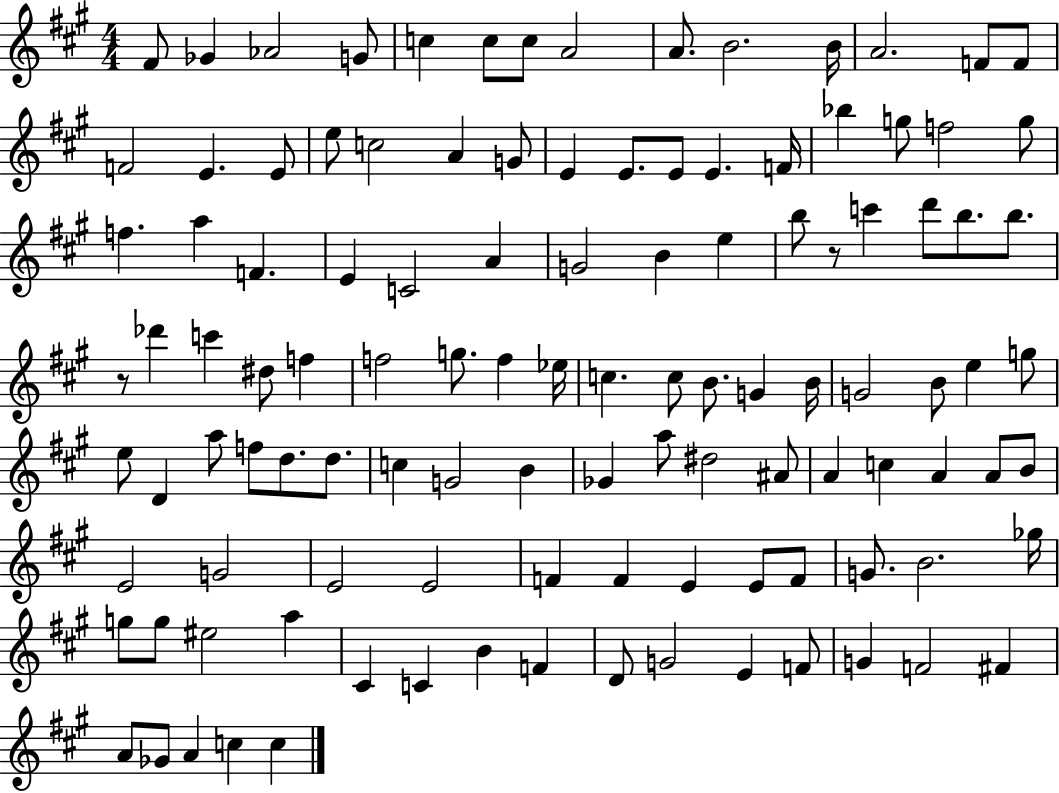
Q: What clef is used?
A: treble